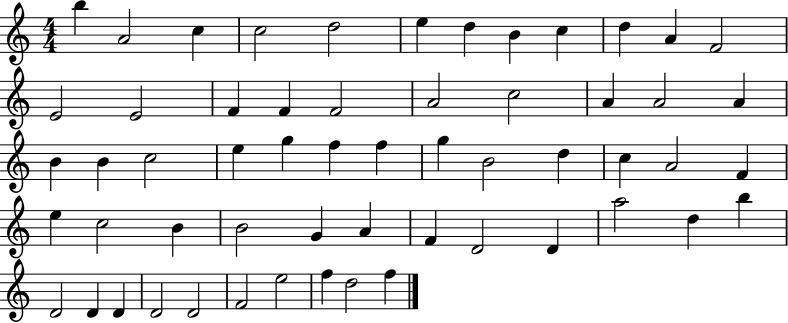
{
  \clef treble
  \numericTimeSignature
  \time 4/4
  \key c \major
  b''4 a'2 c''4 | c''2 d''2 | e''4 d''4 b'4 c''4 | d''4 a'4 f'2 | \break e'2 e'2 | f'4 f'4 f'2 | a'2 c''2 | a'4 a'2 a'4 | \break b'4 b'4 c''2 | e''4 g''4 f''4 f''4 | g''4 b'2 d''4 | c''4 a'2 f'4 | \break e''4 c''2 b'4 | b'2 g'4 a'4 | f'4 d'2 d'4 | a''2 d''4 b''4 | \break d'2 d'4 d'4 | d'2 d'2 | f'2 e''2 | f''4 d''2 f''4 | \break \bar "|."
}